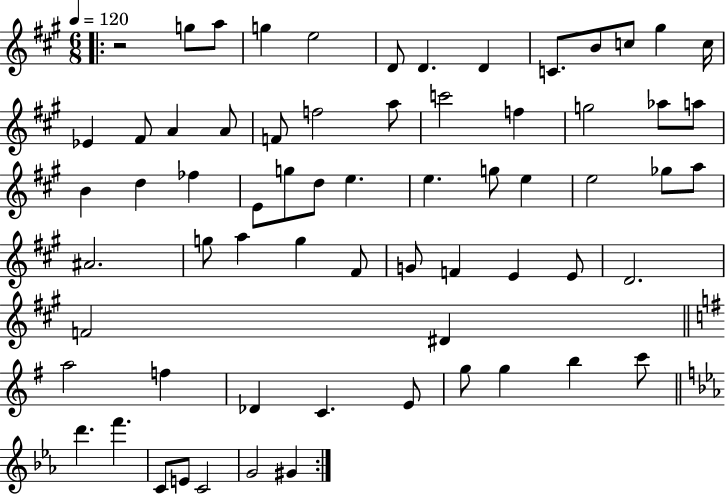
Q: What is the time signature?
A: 6/8